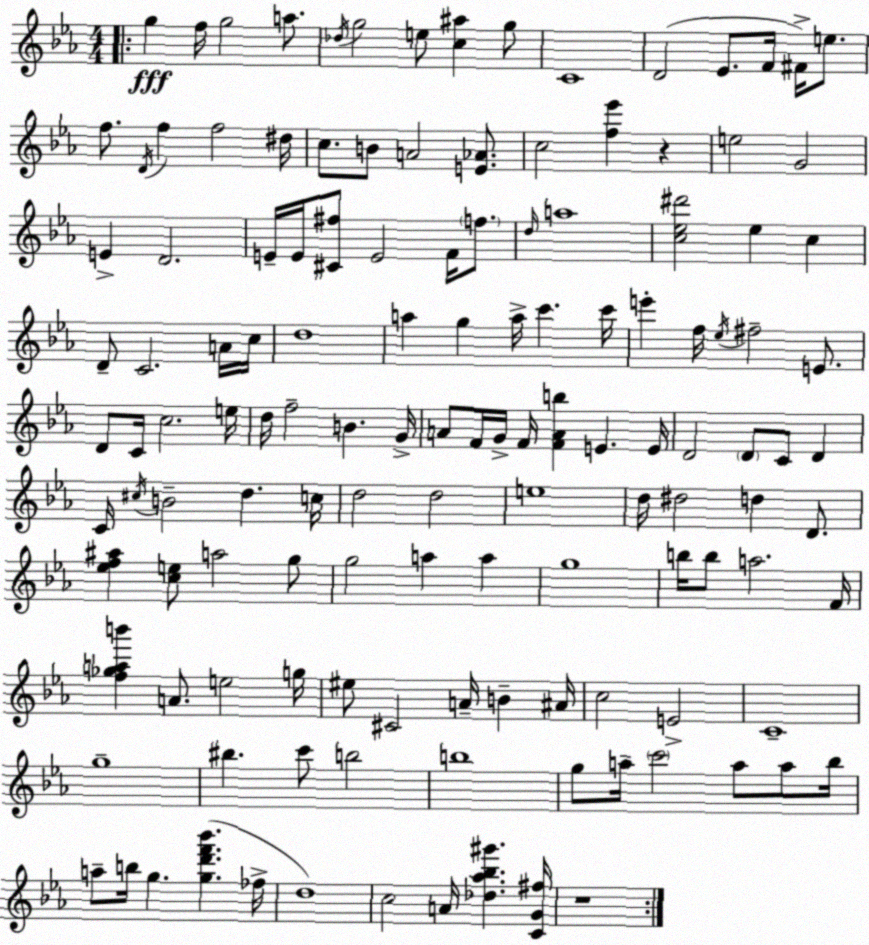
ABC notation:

X:1
T:
M:4/4
L:1/8
K:Eb
|: !fff!g2 f/2 g4 =a3/2 | {/_d/2} g4 =e [c^a]2 g | C8 | (D4 E3/2 F/2 !accent!^F/2) =e3/2 |
f3/2 {/D/2} f2 f4 ^d/2 | c3/2 =B =A4 [=E_A]3/2 | c4 [fe']2 z2 | =e4 G4 |
!accent!=E2 D6 | !tenuto!=E/2 =E/2 [^C^f] =E4 =F/2 =f3/2 | {d/2} =a8 | [ce^d']4 e2 c2 |
!tenuto!D C6 =A/2 c/2 | d8 | =a2 g2 !accent!=a/2 c'3 c'/2 | .=e'2 f/2 {/_e/2} !tenuto!^f4 =E3/2 |
D C/2 c6 =e/2 | d/2 !tenuto!f4 =B3 !accent!G/2 | =A F/2 !accent!G/2 F/2 [F=A=b]2 =E3 =E/2 | D4 D C D2 |
C/2 {/^c/2} !tenuto!=B4 d3 =c/2 | d4 d4 | =e8 | d/2 ^d4 =d2 =D3/2 |
[ef^a]2 [c=e] =a4 g | g4 =a2 =a2 | g8 | =b/2 =b =a6 F/2 |
[f_g=a=b']2 =A3/2 =e4 =g/2 | ^e ^C4 !tenuto!=A/2 !tenuto!=B2 ^A/2 | c4 !accent!=E4 | !tenuto!C8 |
!tenuto!g8 | ^b3 c' =b4 | =b8 | g !tenuto!=a/2 c'4 =a =a b/2 |
!tenuto!=a =b/2 g3 ([gd'f'_b']3 !accent!_f/2 | d8) | c4 =A/2 [_d_ab^g']3 [C=G^f]/2 | z8 :|